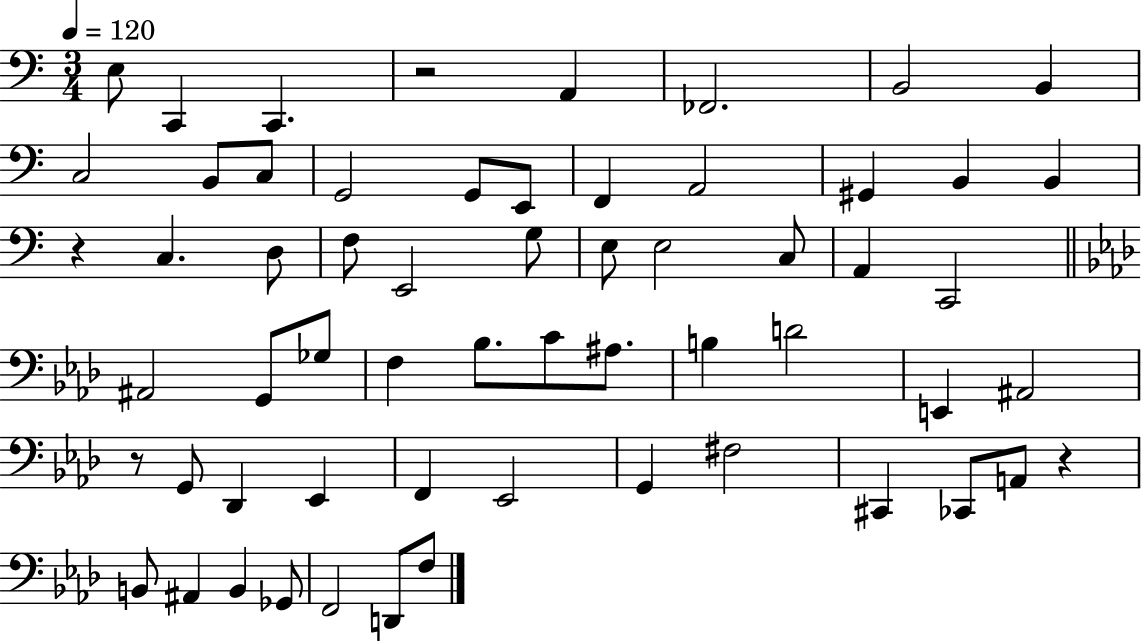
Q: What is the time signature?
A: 3/4